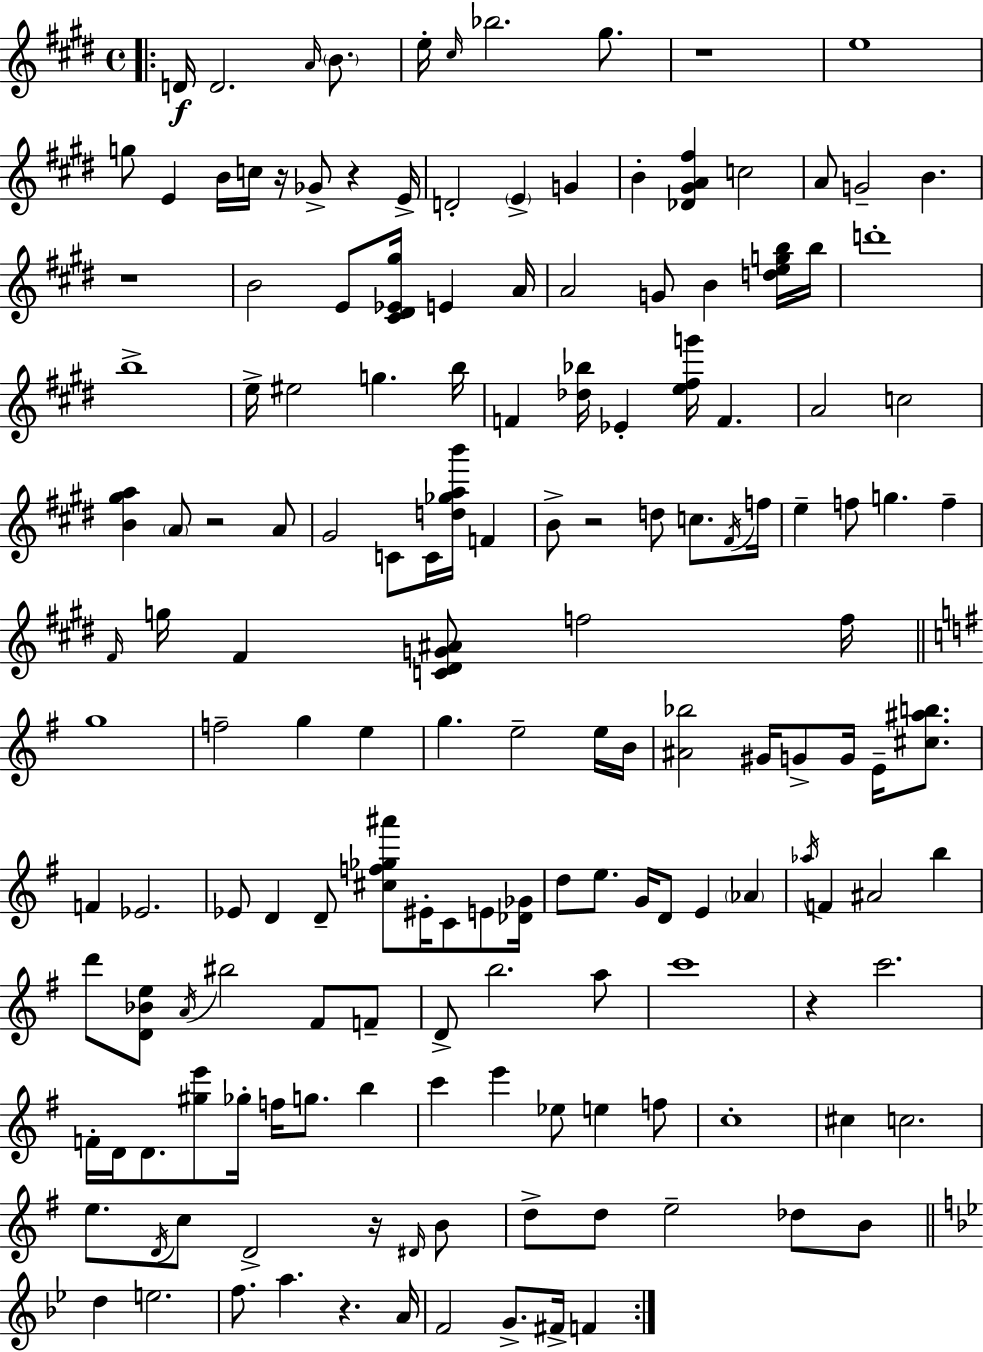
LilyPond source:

{
  \clef treble
  \time 4/4
  \defaultTimeSignature
  \key e \major
  \repeat volta 2 { \bar ".|:" d'16\f d'2. \grace { a'16 } \parenthesize b'8. | e''16-. \grace { cis''16 } bes''2. gis''8. | r1 | e''1 | \break g''8 e'4 b'16 c''16 r16 ges'8-> r4 e'16-> | d'2-. \parenthesize e'4-> g'4 | b'4-. <des' gis' a' fis''>4 c''2 | a'8 g'2-- b'4. | \break r1 | b'2 e'8 <cis' dis' ees' gis''>16 e'4 a'16 | a'2 g'8 b'4 <d'' e'' g'' b''>16 b''16 | d'''1-. | \break b''1-> | e''16-> eis''2 g''4. b''16 | f'4 <des'' bes''>16 ees'4-. <e'' fis'' g'''>16 f'4. | a'2 c''2 | \break <b' gis'' a''>4 \parenthesize a'8 r2 a'8 | gis'2 c'8 c'16 <d'' ges'' a'' b'''>16 f'4 | b'8-> r2 d''8 c''8. \acciaccatura { fis'16 } f''16 | e''4-- f''8 g''4. f''4-- | \break \grace { fis'16 } g''16 fis'4 <c' dis' g' ais'>8 f''2 f''16 | \bar "||" \break \key e \minor g''1 | f''2-- g''4 e''4 | g''4. e''2-- e''16 b'16 | <ais' bes''>2 gis'16 g'8-> g'16 e'16-- <cis'' ais'' b''>8. | \break f'4 ees'2. | ees'8 d'4 d'8-- <cis'' f'' ges'' ais'''>8 eis'16-. c'8 e'8 <des' ges'>16 | d''8 e''8. g'16 d'8 e'4 \parenthesize aes'4 | \acciaccatura { aes''16 } f'4 ais'2 b''4 | \break d'''8 <d' bes' e''>8 \acciaccatura { a'16 } bis''2 fis'8 f'8-- | d'8-> b''2. a''8 | c'''1 | r4 c'''2. | \break f'16-. d'16 d'8. <gis'' e'''>8 ges''16-. f''16 g''8. b''4 | c'''4 e'''4 ees''8 e''4 f''8 | c''1-. | cis''4 c''2. | \break e''8. \acciaccatura { d'16 } c''8 d'2-> r16 \grace { dis'16 } b'8 | d''8-> d''8 e''2-- des''8 b'8 | \bar "||" \break \key g \minor d''4 e''2. | f''8. a''4. r4. a'16 | f'2 g'8.-> fis'16-> f'4 | }
}